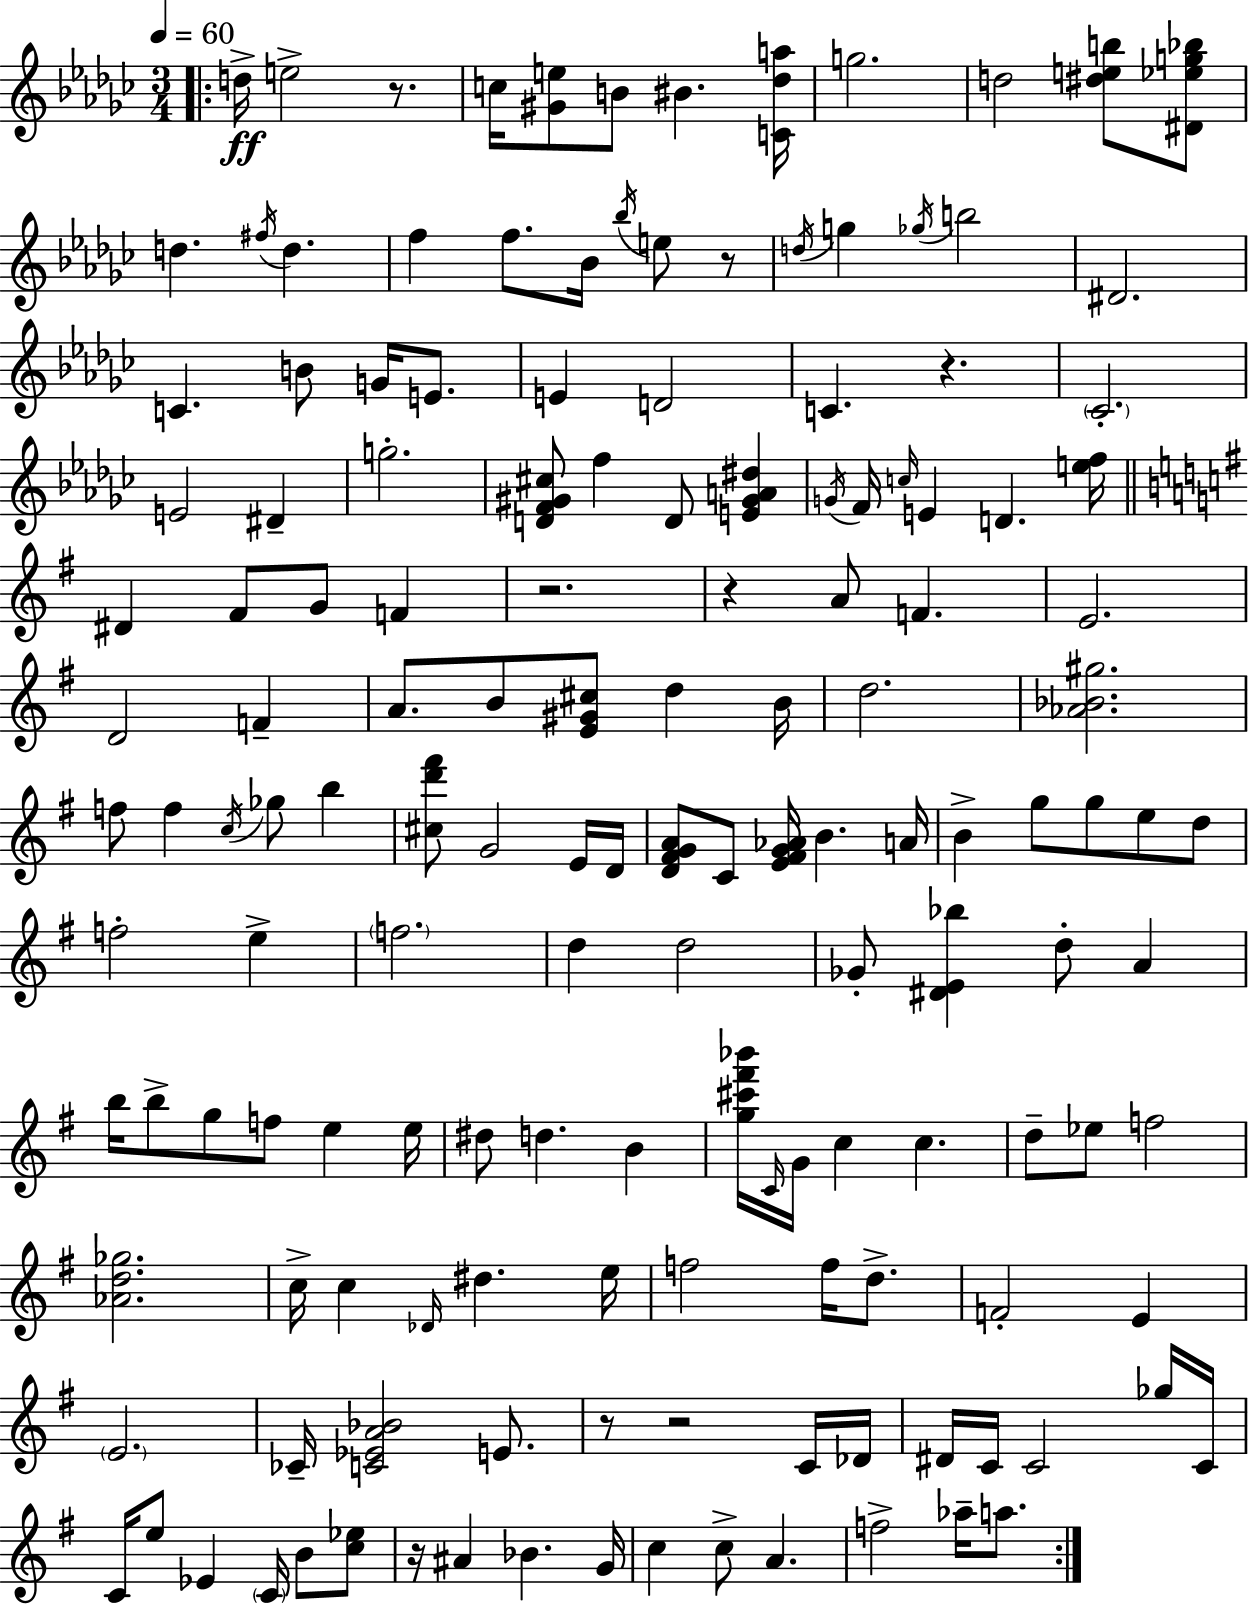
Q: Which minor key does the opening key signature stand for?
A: Eb minor